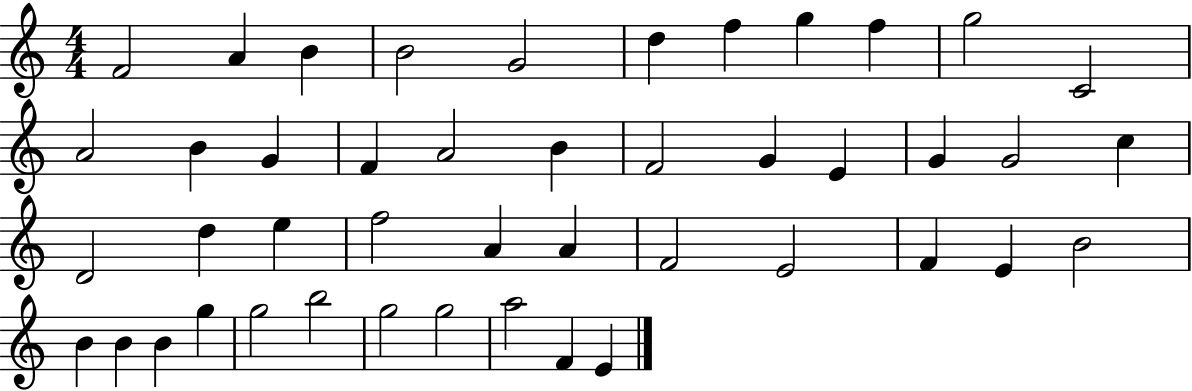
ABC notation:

X:1
T:
M:4/4
L:1/8
K:C
F4 A2 B2 | B4 G4 | d2 f2 g2 f2 | g4 C4 |
A4 B2 G2 | F2 A4 B2 | F4 G2 E2 | G2 G4 c2 |
D4 d2 e2 | f4 A2 A2 | F4 E4 | F2 E2 B4 |
B2 B2 B2 g2 | g4 b4 | g4 g4 | a4 F2 E2 |]